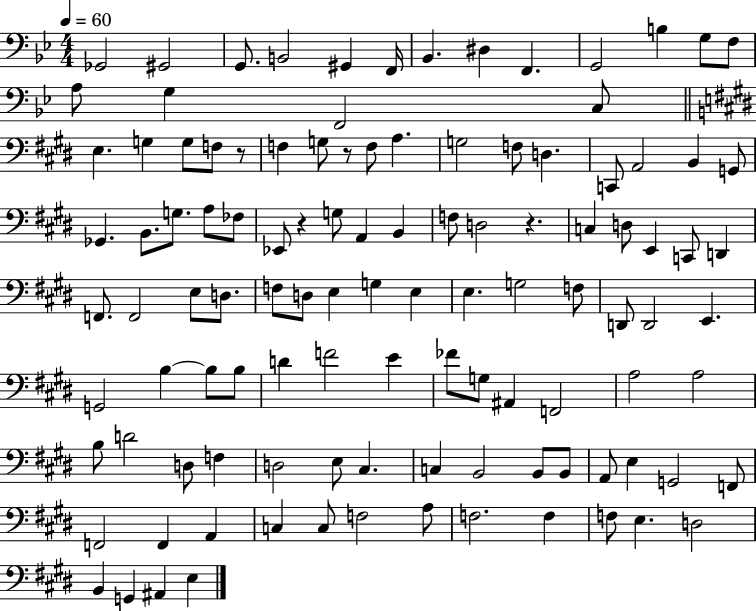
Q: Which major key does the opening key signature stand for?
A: Bb major